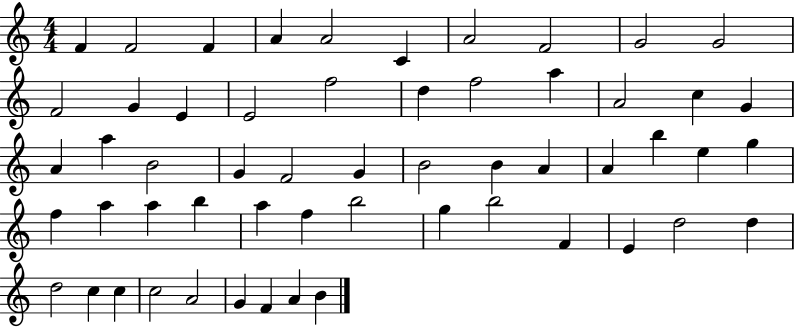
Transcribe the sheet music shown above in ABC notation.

X:1
T:
M:4/4
L:1/8
K:C
F2 F4 F2 | A2 A4 C2 | A4 F4 | G4 G4 |
F4 G2 E2 | E4 f4 | d2 f4 a2 | A4 c2 G2 |
A2 a2 B4 | G2 F4 G2 | B4 B2 A2 | A2 b2 e2 g2 |
f2 a2 a2 b2 | a2 f2 b4 | g2 b4 F2 | E2 d4 d2 |
d4 c2 c2 | c4 A4 | G2 F2 A2 B2 |]